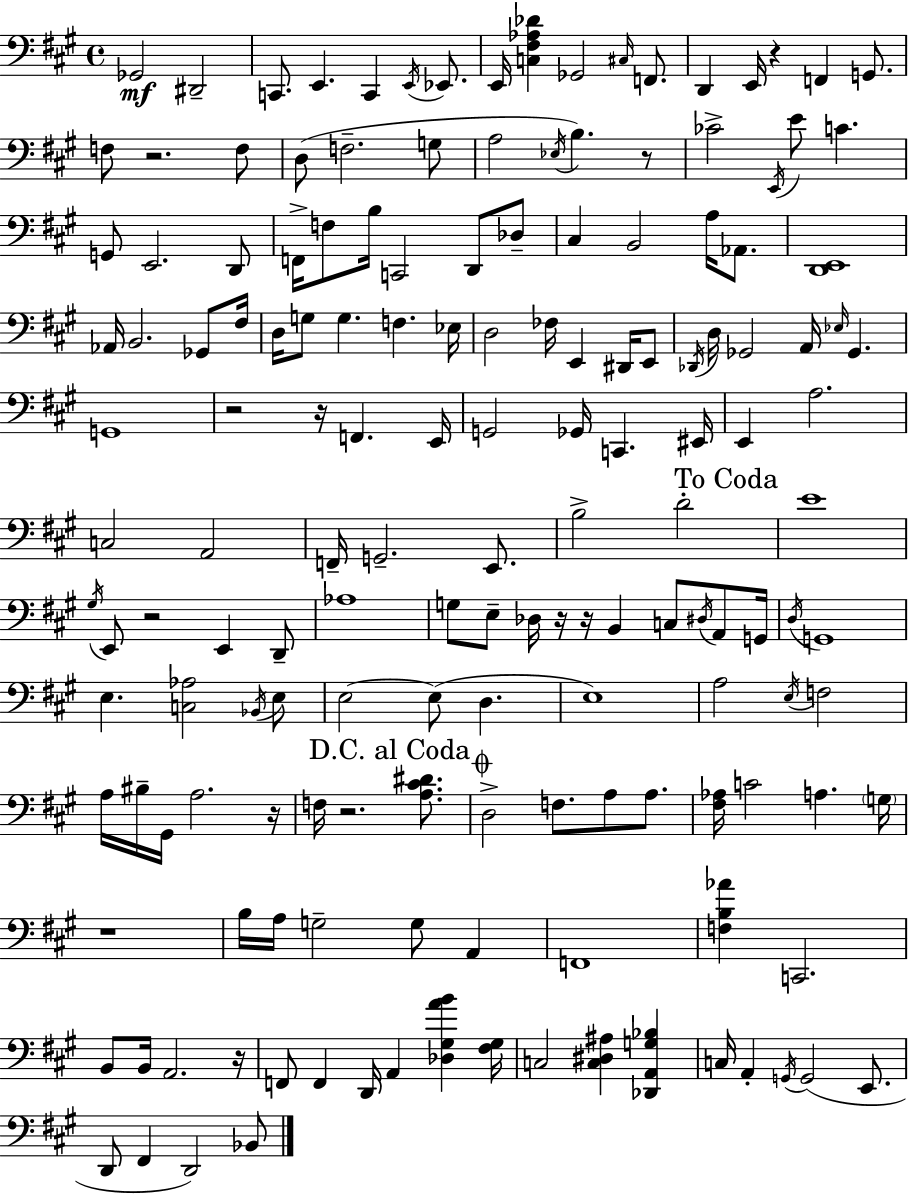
{
  \clef bass
  \time 4/4
  \defaultTimeSignature
  \key a \major
  ges,2\mf dis,2-- | c,8. e,4. c,4 \acciaccatura { e,16 } ees,8. | e,16 <c fis aes des'>4 ges,2 \grace { cis16 } f,8. | d,4 e,16 r4 f,4 g,8. | \break f8 r2. f8 | d8( f2.-- g8 | a2 \acciaccatura { ees16 } b4.) r8 | ces'2-> \acciaccatura { e,16 } e'8 c'4. | \break g,8 e,2. d,8 | f,16-> f8 b16 c,2 d,8 des8-- | cis4 b,2 a16 aes,8. | <d, e,>1 | \break aes,16 b,2. ges,8 fis16 | d16 g8 g4. f4. ees16 | d2 fes16 e,4 dis,16 e,8 | \acciaccatura { des,16 } d16 ges,2 a,16 \grace { ees16 } ges,4. | \break g,1 | r2 r16 f,4. e,16 | g,2 ges,16 c,4. eis,16 | e,4 a2. | \break c2 a,2 | f,16-- g,2.-- e,8. | b2-> d'2-. | \once \override Score.RehearsalMark.break-visibility = #begin-of-line-invisible \once \override Score.RehearsalMark.self-alignment-X = #RIGHT \mark "To Coda" e'1 | \break \acciaccatura { gis16 } e,8 r2 e,4 d,8-- | aes1 | g8 e8-- des16 r16 r16 b,4 c8 \acciaccatura { dis16 } a,8 g,16 | \acciaccatura { d16 } g,1 | \break e4. <c aes>2 \acciaccatura { bes,16 } e8 | e2~ e8( d4. | e1) | a2 \acciaccatura { e16 } f2 | \break a16 bis16-- gis,16 a2. r16 | f16 r2. <a cis' dis'>8. | \once \override Score.RehearsalMark.break-visibility = #begin-of-line-invisible \once \override Score.RehearsalMark.self-alignment-X = #RIGHT \mark "D.C. al Coda" <>^\markup { \musicglyph "scripts.coda" } d2-> f8. a8 a8. | <fis aes>16 c'2 a4. \parenthesize g16 | \break r1 | b16 a16 g2-- g8 a,4 | f,1 | <f b aes'>4 c,2. | \break b,8 b,16 a,2. r16 | f,8 f,4 d,16 a,4 <des gis a' b'>4 <fis gis>16 | c2 <c dis ais>4 <des, a, g bes>4 | c16 a,4-. \acciaccatura { g,16 }( g,2 e,8. | \break d,8 fis,4 d,2) bes,8 | \bar "|."
}